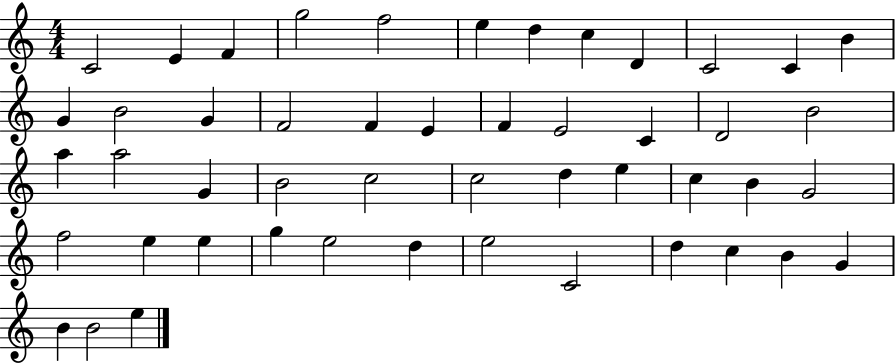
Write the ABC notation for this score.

X:1
T:
M:4/4
L:1/8
K:C
C4 E2 F2 | g4 f4 | e2 d2 c2 D2 | C4 C2 B2 |
G2 B4 G2 | F4 F2 E2 | F2 E4 C2 | D4 B4 |
a2 a4 G2 | B4 c4 | c4 d2 e2 | c2 B2 G4 |
f4 e2 e2 | g2 e4 d2 | e4 C4 | d2 c2 B2 G2 |
B2 B4 e2 |]